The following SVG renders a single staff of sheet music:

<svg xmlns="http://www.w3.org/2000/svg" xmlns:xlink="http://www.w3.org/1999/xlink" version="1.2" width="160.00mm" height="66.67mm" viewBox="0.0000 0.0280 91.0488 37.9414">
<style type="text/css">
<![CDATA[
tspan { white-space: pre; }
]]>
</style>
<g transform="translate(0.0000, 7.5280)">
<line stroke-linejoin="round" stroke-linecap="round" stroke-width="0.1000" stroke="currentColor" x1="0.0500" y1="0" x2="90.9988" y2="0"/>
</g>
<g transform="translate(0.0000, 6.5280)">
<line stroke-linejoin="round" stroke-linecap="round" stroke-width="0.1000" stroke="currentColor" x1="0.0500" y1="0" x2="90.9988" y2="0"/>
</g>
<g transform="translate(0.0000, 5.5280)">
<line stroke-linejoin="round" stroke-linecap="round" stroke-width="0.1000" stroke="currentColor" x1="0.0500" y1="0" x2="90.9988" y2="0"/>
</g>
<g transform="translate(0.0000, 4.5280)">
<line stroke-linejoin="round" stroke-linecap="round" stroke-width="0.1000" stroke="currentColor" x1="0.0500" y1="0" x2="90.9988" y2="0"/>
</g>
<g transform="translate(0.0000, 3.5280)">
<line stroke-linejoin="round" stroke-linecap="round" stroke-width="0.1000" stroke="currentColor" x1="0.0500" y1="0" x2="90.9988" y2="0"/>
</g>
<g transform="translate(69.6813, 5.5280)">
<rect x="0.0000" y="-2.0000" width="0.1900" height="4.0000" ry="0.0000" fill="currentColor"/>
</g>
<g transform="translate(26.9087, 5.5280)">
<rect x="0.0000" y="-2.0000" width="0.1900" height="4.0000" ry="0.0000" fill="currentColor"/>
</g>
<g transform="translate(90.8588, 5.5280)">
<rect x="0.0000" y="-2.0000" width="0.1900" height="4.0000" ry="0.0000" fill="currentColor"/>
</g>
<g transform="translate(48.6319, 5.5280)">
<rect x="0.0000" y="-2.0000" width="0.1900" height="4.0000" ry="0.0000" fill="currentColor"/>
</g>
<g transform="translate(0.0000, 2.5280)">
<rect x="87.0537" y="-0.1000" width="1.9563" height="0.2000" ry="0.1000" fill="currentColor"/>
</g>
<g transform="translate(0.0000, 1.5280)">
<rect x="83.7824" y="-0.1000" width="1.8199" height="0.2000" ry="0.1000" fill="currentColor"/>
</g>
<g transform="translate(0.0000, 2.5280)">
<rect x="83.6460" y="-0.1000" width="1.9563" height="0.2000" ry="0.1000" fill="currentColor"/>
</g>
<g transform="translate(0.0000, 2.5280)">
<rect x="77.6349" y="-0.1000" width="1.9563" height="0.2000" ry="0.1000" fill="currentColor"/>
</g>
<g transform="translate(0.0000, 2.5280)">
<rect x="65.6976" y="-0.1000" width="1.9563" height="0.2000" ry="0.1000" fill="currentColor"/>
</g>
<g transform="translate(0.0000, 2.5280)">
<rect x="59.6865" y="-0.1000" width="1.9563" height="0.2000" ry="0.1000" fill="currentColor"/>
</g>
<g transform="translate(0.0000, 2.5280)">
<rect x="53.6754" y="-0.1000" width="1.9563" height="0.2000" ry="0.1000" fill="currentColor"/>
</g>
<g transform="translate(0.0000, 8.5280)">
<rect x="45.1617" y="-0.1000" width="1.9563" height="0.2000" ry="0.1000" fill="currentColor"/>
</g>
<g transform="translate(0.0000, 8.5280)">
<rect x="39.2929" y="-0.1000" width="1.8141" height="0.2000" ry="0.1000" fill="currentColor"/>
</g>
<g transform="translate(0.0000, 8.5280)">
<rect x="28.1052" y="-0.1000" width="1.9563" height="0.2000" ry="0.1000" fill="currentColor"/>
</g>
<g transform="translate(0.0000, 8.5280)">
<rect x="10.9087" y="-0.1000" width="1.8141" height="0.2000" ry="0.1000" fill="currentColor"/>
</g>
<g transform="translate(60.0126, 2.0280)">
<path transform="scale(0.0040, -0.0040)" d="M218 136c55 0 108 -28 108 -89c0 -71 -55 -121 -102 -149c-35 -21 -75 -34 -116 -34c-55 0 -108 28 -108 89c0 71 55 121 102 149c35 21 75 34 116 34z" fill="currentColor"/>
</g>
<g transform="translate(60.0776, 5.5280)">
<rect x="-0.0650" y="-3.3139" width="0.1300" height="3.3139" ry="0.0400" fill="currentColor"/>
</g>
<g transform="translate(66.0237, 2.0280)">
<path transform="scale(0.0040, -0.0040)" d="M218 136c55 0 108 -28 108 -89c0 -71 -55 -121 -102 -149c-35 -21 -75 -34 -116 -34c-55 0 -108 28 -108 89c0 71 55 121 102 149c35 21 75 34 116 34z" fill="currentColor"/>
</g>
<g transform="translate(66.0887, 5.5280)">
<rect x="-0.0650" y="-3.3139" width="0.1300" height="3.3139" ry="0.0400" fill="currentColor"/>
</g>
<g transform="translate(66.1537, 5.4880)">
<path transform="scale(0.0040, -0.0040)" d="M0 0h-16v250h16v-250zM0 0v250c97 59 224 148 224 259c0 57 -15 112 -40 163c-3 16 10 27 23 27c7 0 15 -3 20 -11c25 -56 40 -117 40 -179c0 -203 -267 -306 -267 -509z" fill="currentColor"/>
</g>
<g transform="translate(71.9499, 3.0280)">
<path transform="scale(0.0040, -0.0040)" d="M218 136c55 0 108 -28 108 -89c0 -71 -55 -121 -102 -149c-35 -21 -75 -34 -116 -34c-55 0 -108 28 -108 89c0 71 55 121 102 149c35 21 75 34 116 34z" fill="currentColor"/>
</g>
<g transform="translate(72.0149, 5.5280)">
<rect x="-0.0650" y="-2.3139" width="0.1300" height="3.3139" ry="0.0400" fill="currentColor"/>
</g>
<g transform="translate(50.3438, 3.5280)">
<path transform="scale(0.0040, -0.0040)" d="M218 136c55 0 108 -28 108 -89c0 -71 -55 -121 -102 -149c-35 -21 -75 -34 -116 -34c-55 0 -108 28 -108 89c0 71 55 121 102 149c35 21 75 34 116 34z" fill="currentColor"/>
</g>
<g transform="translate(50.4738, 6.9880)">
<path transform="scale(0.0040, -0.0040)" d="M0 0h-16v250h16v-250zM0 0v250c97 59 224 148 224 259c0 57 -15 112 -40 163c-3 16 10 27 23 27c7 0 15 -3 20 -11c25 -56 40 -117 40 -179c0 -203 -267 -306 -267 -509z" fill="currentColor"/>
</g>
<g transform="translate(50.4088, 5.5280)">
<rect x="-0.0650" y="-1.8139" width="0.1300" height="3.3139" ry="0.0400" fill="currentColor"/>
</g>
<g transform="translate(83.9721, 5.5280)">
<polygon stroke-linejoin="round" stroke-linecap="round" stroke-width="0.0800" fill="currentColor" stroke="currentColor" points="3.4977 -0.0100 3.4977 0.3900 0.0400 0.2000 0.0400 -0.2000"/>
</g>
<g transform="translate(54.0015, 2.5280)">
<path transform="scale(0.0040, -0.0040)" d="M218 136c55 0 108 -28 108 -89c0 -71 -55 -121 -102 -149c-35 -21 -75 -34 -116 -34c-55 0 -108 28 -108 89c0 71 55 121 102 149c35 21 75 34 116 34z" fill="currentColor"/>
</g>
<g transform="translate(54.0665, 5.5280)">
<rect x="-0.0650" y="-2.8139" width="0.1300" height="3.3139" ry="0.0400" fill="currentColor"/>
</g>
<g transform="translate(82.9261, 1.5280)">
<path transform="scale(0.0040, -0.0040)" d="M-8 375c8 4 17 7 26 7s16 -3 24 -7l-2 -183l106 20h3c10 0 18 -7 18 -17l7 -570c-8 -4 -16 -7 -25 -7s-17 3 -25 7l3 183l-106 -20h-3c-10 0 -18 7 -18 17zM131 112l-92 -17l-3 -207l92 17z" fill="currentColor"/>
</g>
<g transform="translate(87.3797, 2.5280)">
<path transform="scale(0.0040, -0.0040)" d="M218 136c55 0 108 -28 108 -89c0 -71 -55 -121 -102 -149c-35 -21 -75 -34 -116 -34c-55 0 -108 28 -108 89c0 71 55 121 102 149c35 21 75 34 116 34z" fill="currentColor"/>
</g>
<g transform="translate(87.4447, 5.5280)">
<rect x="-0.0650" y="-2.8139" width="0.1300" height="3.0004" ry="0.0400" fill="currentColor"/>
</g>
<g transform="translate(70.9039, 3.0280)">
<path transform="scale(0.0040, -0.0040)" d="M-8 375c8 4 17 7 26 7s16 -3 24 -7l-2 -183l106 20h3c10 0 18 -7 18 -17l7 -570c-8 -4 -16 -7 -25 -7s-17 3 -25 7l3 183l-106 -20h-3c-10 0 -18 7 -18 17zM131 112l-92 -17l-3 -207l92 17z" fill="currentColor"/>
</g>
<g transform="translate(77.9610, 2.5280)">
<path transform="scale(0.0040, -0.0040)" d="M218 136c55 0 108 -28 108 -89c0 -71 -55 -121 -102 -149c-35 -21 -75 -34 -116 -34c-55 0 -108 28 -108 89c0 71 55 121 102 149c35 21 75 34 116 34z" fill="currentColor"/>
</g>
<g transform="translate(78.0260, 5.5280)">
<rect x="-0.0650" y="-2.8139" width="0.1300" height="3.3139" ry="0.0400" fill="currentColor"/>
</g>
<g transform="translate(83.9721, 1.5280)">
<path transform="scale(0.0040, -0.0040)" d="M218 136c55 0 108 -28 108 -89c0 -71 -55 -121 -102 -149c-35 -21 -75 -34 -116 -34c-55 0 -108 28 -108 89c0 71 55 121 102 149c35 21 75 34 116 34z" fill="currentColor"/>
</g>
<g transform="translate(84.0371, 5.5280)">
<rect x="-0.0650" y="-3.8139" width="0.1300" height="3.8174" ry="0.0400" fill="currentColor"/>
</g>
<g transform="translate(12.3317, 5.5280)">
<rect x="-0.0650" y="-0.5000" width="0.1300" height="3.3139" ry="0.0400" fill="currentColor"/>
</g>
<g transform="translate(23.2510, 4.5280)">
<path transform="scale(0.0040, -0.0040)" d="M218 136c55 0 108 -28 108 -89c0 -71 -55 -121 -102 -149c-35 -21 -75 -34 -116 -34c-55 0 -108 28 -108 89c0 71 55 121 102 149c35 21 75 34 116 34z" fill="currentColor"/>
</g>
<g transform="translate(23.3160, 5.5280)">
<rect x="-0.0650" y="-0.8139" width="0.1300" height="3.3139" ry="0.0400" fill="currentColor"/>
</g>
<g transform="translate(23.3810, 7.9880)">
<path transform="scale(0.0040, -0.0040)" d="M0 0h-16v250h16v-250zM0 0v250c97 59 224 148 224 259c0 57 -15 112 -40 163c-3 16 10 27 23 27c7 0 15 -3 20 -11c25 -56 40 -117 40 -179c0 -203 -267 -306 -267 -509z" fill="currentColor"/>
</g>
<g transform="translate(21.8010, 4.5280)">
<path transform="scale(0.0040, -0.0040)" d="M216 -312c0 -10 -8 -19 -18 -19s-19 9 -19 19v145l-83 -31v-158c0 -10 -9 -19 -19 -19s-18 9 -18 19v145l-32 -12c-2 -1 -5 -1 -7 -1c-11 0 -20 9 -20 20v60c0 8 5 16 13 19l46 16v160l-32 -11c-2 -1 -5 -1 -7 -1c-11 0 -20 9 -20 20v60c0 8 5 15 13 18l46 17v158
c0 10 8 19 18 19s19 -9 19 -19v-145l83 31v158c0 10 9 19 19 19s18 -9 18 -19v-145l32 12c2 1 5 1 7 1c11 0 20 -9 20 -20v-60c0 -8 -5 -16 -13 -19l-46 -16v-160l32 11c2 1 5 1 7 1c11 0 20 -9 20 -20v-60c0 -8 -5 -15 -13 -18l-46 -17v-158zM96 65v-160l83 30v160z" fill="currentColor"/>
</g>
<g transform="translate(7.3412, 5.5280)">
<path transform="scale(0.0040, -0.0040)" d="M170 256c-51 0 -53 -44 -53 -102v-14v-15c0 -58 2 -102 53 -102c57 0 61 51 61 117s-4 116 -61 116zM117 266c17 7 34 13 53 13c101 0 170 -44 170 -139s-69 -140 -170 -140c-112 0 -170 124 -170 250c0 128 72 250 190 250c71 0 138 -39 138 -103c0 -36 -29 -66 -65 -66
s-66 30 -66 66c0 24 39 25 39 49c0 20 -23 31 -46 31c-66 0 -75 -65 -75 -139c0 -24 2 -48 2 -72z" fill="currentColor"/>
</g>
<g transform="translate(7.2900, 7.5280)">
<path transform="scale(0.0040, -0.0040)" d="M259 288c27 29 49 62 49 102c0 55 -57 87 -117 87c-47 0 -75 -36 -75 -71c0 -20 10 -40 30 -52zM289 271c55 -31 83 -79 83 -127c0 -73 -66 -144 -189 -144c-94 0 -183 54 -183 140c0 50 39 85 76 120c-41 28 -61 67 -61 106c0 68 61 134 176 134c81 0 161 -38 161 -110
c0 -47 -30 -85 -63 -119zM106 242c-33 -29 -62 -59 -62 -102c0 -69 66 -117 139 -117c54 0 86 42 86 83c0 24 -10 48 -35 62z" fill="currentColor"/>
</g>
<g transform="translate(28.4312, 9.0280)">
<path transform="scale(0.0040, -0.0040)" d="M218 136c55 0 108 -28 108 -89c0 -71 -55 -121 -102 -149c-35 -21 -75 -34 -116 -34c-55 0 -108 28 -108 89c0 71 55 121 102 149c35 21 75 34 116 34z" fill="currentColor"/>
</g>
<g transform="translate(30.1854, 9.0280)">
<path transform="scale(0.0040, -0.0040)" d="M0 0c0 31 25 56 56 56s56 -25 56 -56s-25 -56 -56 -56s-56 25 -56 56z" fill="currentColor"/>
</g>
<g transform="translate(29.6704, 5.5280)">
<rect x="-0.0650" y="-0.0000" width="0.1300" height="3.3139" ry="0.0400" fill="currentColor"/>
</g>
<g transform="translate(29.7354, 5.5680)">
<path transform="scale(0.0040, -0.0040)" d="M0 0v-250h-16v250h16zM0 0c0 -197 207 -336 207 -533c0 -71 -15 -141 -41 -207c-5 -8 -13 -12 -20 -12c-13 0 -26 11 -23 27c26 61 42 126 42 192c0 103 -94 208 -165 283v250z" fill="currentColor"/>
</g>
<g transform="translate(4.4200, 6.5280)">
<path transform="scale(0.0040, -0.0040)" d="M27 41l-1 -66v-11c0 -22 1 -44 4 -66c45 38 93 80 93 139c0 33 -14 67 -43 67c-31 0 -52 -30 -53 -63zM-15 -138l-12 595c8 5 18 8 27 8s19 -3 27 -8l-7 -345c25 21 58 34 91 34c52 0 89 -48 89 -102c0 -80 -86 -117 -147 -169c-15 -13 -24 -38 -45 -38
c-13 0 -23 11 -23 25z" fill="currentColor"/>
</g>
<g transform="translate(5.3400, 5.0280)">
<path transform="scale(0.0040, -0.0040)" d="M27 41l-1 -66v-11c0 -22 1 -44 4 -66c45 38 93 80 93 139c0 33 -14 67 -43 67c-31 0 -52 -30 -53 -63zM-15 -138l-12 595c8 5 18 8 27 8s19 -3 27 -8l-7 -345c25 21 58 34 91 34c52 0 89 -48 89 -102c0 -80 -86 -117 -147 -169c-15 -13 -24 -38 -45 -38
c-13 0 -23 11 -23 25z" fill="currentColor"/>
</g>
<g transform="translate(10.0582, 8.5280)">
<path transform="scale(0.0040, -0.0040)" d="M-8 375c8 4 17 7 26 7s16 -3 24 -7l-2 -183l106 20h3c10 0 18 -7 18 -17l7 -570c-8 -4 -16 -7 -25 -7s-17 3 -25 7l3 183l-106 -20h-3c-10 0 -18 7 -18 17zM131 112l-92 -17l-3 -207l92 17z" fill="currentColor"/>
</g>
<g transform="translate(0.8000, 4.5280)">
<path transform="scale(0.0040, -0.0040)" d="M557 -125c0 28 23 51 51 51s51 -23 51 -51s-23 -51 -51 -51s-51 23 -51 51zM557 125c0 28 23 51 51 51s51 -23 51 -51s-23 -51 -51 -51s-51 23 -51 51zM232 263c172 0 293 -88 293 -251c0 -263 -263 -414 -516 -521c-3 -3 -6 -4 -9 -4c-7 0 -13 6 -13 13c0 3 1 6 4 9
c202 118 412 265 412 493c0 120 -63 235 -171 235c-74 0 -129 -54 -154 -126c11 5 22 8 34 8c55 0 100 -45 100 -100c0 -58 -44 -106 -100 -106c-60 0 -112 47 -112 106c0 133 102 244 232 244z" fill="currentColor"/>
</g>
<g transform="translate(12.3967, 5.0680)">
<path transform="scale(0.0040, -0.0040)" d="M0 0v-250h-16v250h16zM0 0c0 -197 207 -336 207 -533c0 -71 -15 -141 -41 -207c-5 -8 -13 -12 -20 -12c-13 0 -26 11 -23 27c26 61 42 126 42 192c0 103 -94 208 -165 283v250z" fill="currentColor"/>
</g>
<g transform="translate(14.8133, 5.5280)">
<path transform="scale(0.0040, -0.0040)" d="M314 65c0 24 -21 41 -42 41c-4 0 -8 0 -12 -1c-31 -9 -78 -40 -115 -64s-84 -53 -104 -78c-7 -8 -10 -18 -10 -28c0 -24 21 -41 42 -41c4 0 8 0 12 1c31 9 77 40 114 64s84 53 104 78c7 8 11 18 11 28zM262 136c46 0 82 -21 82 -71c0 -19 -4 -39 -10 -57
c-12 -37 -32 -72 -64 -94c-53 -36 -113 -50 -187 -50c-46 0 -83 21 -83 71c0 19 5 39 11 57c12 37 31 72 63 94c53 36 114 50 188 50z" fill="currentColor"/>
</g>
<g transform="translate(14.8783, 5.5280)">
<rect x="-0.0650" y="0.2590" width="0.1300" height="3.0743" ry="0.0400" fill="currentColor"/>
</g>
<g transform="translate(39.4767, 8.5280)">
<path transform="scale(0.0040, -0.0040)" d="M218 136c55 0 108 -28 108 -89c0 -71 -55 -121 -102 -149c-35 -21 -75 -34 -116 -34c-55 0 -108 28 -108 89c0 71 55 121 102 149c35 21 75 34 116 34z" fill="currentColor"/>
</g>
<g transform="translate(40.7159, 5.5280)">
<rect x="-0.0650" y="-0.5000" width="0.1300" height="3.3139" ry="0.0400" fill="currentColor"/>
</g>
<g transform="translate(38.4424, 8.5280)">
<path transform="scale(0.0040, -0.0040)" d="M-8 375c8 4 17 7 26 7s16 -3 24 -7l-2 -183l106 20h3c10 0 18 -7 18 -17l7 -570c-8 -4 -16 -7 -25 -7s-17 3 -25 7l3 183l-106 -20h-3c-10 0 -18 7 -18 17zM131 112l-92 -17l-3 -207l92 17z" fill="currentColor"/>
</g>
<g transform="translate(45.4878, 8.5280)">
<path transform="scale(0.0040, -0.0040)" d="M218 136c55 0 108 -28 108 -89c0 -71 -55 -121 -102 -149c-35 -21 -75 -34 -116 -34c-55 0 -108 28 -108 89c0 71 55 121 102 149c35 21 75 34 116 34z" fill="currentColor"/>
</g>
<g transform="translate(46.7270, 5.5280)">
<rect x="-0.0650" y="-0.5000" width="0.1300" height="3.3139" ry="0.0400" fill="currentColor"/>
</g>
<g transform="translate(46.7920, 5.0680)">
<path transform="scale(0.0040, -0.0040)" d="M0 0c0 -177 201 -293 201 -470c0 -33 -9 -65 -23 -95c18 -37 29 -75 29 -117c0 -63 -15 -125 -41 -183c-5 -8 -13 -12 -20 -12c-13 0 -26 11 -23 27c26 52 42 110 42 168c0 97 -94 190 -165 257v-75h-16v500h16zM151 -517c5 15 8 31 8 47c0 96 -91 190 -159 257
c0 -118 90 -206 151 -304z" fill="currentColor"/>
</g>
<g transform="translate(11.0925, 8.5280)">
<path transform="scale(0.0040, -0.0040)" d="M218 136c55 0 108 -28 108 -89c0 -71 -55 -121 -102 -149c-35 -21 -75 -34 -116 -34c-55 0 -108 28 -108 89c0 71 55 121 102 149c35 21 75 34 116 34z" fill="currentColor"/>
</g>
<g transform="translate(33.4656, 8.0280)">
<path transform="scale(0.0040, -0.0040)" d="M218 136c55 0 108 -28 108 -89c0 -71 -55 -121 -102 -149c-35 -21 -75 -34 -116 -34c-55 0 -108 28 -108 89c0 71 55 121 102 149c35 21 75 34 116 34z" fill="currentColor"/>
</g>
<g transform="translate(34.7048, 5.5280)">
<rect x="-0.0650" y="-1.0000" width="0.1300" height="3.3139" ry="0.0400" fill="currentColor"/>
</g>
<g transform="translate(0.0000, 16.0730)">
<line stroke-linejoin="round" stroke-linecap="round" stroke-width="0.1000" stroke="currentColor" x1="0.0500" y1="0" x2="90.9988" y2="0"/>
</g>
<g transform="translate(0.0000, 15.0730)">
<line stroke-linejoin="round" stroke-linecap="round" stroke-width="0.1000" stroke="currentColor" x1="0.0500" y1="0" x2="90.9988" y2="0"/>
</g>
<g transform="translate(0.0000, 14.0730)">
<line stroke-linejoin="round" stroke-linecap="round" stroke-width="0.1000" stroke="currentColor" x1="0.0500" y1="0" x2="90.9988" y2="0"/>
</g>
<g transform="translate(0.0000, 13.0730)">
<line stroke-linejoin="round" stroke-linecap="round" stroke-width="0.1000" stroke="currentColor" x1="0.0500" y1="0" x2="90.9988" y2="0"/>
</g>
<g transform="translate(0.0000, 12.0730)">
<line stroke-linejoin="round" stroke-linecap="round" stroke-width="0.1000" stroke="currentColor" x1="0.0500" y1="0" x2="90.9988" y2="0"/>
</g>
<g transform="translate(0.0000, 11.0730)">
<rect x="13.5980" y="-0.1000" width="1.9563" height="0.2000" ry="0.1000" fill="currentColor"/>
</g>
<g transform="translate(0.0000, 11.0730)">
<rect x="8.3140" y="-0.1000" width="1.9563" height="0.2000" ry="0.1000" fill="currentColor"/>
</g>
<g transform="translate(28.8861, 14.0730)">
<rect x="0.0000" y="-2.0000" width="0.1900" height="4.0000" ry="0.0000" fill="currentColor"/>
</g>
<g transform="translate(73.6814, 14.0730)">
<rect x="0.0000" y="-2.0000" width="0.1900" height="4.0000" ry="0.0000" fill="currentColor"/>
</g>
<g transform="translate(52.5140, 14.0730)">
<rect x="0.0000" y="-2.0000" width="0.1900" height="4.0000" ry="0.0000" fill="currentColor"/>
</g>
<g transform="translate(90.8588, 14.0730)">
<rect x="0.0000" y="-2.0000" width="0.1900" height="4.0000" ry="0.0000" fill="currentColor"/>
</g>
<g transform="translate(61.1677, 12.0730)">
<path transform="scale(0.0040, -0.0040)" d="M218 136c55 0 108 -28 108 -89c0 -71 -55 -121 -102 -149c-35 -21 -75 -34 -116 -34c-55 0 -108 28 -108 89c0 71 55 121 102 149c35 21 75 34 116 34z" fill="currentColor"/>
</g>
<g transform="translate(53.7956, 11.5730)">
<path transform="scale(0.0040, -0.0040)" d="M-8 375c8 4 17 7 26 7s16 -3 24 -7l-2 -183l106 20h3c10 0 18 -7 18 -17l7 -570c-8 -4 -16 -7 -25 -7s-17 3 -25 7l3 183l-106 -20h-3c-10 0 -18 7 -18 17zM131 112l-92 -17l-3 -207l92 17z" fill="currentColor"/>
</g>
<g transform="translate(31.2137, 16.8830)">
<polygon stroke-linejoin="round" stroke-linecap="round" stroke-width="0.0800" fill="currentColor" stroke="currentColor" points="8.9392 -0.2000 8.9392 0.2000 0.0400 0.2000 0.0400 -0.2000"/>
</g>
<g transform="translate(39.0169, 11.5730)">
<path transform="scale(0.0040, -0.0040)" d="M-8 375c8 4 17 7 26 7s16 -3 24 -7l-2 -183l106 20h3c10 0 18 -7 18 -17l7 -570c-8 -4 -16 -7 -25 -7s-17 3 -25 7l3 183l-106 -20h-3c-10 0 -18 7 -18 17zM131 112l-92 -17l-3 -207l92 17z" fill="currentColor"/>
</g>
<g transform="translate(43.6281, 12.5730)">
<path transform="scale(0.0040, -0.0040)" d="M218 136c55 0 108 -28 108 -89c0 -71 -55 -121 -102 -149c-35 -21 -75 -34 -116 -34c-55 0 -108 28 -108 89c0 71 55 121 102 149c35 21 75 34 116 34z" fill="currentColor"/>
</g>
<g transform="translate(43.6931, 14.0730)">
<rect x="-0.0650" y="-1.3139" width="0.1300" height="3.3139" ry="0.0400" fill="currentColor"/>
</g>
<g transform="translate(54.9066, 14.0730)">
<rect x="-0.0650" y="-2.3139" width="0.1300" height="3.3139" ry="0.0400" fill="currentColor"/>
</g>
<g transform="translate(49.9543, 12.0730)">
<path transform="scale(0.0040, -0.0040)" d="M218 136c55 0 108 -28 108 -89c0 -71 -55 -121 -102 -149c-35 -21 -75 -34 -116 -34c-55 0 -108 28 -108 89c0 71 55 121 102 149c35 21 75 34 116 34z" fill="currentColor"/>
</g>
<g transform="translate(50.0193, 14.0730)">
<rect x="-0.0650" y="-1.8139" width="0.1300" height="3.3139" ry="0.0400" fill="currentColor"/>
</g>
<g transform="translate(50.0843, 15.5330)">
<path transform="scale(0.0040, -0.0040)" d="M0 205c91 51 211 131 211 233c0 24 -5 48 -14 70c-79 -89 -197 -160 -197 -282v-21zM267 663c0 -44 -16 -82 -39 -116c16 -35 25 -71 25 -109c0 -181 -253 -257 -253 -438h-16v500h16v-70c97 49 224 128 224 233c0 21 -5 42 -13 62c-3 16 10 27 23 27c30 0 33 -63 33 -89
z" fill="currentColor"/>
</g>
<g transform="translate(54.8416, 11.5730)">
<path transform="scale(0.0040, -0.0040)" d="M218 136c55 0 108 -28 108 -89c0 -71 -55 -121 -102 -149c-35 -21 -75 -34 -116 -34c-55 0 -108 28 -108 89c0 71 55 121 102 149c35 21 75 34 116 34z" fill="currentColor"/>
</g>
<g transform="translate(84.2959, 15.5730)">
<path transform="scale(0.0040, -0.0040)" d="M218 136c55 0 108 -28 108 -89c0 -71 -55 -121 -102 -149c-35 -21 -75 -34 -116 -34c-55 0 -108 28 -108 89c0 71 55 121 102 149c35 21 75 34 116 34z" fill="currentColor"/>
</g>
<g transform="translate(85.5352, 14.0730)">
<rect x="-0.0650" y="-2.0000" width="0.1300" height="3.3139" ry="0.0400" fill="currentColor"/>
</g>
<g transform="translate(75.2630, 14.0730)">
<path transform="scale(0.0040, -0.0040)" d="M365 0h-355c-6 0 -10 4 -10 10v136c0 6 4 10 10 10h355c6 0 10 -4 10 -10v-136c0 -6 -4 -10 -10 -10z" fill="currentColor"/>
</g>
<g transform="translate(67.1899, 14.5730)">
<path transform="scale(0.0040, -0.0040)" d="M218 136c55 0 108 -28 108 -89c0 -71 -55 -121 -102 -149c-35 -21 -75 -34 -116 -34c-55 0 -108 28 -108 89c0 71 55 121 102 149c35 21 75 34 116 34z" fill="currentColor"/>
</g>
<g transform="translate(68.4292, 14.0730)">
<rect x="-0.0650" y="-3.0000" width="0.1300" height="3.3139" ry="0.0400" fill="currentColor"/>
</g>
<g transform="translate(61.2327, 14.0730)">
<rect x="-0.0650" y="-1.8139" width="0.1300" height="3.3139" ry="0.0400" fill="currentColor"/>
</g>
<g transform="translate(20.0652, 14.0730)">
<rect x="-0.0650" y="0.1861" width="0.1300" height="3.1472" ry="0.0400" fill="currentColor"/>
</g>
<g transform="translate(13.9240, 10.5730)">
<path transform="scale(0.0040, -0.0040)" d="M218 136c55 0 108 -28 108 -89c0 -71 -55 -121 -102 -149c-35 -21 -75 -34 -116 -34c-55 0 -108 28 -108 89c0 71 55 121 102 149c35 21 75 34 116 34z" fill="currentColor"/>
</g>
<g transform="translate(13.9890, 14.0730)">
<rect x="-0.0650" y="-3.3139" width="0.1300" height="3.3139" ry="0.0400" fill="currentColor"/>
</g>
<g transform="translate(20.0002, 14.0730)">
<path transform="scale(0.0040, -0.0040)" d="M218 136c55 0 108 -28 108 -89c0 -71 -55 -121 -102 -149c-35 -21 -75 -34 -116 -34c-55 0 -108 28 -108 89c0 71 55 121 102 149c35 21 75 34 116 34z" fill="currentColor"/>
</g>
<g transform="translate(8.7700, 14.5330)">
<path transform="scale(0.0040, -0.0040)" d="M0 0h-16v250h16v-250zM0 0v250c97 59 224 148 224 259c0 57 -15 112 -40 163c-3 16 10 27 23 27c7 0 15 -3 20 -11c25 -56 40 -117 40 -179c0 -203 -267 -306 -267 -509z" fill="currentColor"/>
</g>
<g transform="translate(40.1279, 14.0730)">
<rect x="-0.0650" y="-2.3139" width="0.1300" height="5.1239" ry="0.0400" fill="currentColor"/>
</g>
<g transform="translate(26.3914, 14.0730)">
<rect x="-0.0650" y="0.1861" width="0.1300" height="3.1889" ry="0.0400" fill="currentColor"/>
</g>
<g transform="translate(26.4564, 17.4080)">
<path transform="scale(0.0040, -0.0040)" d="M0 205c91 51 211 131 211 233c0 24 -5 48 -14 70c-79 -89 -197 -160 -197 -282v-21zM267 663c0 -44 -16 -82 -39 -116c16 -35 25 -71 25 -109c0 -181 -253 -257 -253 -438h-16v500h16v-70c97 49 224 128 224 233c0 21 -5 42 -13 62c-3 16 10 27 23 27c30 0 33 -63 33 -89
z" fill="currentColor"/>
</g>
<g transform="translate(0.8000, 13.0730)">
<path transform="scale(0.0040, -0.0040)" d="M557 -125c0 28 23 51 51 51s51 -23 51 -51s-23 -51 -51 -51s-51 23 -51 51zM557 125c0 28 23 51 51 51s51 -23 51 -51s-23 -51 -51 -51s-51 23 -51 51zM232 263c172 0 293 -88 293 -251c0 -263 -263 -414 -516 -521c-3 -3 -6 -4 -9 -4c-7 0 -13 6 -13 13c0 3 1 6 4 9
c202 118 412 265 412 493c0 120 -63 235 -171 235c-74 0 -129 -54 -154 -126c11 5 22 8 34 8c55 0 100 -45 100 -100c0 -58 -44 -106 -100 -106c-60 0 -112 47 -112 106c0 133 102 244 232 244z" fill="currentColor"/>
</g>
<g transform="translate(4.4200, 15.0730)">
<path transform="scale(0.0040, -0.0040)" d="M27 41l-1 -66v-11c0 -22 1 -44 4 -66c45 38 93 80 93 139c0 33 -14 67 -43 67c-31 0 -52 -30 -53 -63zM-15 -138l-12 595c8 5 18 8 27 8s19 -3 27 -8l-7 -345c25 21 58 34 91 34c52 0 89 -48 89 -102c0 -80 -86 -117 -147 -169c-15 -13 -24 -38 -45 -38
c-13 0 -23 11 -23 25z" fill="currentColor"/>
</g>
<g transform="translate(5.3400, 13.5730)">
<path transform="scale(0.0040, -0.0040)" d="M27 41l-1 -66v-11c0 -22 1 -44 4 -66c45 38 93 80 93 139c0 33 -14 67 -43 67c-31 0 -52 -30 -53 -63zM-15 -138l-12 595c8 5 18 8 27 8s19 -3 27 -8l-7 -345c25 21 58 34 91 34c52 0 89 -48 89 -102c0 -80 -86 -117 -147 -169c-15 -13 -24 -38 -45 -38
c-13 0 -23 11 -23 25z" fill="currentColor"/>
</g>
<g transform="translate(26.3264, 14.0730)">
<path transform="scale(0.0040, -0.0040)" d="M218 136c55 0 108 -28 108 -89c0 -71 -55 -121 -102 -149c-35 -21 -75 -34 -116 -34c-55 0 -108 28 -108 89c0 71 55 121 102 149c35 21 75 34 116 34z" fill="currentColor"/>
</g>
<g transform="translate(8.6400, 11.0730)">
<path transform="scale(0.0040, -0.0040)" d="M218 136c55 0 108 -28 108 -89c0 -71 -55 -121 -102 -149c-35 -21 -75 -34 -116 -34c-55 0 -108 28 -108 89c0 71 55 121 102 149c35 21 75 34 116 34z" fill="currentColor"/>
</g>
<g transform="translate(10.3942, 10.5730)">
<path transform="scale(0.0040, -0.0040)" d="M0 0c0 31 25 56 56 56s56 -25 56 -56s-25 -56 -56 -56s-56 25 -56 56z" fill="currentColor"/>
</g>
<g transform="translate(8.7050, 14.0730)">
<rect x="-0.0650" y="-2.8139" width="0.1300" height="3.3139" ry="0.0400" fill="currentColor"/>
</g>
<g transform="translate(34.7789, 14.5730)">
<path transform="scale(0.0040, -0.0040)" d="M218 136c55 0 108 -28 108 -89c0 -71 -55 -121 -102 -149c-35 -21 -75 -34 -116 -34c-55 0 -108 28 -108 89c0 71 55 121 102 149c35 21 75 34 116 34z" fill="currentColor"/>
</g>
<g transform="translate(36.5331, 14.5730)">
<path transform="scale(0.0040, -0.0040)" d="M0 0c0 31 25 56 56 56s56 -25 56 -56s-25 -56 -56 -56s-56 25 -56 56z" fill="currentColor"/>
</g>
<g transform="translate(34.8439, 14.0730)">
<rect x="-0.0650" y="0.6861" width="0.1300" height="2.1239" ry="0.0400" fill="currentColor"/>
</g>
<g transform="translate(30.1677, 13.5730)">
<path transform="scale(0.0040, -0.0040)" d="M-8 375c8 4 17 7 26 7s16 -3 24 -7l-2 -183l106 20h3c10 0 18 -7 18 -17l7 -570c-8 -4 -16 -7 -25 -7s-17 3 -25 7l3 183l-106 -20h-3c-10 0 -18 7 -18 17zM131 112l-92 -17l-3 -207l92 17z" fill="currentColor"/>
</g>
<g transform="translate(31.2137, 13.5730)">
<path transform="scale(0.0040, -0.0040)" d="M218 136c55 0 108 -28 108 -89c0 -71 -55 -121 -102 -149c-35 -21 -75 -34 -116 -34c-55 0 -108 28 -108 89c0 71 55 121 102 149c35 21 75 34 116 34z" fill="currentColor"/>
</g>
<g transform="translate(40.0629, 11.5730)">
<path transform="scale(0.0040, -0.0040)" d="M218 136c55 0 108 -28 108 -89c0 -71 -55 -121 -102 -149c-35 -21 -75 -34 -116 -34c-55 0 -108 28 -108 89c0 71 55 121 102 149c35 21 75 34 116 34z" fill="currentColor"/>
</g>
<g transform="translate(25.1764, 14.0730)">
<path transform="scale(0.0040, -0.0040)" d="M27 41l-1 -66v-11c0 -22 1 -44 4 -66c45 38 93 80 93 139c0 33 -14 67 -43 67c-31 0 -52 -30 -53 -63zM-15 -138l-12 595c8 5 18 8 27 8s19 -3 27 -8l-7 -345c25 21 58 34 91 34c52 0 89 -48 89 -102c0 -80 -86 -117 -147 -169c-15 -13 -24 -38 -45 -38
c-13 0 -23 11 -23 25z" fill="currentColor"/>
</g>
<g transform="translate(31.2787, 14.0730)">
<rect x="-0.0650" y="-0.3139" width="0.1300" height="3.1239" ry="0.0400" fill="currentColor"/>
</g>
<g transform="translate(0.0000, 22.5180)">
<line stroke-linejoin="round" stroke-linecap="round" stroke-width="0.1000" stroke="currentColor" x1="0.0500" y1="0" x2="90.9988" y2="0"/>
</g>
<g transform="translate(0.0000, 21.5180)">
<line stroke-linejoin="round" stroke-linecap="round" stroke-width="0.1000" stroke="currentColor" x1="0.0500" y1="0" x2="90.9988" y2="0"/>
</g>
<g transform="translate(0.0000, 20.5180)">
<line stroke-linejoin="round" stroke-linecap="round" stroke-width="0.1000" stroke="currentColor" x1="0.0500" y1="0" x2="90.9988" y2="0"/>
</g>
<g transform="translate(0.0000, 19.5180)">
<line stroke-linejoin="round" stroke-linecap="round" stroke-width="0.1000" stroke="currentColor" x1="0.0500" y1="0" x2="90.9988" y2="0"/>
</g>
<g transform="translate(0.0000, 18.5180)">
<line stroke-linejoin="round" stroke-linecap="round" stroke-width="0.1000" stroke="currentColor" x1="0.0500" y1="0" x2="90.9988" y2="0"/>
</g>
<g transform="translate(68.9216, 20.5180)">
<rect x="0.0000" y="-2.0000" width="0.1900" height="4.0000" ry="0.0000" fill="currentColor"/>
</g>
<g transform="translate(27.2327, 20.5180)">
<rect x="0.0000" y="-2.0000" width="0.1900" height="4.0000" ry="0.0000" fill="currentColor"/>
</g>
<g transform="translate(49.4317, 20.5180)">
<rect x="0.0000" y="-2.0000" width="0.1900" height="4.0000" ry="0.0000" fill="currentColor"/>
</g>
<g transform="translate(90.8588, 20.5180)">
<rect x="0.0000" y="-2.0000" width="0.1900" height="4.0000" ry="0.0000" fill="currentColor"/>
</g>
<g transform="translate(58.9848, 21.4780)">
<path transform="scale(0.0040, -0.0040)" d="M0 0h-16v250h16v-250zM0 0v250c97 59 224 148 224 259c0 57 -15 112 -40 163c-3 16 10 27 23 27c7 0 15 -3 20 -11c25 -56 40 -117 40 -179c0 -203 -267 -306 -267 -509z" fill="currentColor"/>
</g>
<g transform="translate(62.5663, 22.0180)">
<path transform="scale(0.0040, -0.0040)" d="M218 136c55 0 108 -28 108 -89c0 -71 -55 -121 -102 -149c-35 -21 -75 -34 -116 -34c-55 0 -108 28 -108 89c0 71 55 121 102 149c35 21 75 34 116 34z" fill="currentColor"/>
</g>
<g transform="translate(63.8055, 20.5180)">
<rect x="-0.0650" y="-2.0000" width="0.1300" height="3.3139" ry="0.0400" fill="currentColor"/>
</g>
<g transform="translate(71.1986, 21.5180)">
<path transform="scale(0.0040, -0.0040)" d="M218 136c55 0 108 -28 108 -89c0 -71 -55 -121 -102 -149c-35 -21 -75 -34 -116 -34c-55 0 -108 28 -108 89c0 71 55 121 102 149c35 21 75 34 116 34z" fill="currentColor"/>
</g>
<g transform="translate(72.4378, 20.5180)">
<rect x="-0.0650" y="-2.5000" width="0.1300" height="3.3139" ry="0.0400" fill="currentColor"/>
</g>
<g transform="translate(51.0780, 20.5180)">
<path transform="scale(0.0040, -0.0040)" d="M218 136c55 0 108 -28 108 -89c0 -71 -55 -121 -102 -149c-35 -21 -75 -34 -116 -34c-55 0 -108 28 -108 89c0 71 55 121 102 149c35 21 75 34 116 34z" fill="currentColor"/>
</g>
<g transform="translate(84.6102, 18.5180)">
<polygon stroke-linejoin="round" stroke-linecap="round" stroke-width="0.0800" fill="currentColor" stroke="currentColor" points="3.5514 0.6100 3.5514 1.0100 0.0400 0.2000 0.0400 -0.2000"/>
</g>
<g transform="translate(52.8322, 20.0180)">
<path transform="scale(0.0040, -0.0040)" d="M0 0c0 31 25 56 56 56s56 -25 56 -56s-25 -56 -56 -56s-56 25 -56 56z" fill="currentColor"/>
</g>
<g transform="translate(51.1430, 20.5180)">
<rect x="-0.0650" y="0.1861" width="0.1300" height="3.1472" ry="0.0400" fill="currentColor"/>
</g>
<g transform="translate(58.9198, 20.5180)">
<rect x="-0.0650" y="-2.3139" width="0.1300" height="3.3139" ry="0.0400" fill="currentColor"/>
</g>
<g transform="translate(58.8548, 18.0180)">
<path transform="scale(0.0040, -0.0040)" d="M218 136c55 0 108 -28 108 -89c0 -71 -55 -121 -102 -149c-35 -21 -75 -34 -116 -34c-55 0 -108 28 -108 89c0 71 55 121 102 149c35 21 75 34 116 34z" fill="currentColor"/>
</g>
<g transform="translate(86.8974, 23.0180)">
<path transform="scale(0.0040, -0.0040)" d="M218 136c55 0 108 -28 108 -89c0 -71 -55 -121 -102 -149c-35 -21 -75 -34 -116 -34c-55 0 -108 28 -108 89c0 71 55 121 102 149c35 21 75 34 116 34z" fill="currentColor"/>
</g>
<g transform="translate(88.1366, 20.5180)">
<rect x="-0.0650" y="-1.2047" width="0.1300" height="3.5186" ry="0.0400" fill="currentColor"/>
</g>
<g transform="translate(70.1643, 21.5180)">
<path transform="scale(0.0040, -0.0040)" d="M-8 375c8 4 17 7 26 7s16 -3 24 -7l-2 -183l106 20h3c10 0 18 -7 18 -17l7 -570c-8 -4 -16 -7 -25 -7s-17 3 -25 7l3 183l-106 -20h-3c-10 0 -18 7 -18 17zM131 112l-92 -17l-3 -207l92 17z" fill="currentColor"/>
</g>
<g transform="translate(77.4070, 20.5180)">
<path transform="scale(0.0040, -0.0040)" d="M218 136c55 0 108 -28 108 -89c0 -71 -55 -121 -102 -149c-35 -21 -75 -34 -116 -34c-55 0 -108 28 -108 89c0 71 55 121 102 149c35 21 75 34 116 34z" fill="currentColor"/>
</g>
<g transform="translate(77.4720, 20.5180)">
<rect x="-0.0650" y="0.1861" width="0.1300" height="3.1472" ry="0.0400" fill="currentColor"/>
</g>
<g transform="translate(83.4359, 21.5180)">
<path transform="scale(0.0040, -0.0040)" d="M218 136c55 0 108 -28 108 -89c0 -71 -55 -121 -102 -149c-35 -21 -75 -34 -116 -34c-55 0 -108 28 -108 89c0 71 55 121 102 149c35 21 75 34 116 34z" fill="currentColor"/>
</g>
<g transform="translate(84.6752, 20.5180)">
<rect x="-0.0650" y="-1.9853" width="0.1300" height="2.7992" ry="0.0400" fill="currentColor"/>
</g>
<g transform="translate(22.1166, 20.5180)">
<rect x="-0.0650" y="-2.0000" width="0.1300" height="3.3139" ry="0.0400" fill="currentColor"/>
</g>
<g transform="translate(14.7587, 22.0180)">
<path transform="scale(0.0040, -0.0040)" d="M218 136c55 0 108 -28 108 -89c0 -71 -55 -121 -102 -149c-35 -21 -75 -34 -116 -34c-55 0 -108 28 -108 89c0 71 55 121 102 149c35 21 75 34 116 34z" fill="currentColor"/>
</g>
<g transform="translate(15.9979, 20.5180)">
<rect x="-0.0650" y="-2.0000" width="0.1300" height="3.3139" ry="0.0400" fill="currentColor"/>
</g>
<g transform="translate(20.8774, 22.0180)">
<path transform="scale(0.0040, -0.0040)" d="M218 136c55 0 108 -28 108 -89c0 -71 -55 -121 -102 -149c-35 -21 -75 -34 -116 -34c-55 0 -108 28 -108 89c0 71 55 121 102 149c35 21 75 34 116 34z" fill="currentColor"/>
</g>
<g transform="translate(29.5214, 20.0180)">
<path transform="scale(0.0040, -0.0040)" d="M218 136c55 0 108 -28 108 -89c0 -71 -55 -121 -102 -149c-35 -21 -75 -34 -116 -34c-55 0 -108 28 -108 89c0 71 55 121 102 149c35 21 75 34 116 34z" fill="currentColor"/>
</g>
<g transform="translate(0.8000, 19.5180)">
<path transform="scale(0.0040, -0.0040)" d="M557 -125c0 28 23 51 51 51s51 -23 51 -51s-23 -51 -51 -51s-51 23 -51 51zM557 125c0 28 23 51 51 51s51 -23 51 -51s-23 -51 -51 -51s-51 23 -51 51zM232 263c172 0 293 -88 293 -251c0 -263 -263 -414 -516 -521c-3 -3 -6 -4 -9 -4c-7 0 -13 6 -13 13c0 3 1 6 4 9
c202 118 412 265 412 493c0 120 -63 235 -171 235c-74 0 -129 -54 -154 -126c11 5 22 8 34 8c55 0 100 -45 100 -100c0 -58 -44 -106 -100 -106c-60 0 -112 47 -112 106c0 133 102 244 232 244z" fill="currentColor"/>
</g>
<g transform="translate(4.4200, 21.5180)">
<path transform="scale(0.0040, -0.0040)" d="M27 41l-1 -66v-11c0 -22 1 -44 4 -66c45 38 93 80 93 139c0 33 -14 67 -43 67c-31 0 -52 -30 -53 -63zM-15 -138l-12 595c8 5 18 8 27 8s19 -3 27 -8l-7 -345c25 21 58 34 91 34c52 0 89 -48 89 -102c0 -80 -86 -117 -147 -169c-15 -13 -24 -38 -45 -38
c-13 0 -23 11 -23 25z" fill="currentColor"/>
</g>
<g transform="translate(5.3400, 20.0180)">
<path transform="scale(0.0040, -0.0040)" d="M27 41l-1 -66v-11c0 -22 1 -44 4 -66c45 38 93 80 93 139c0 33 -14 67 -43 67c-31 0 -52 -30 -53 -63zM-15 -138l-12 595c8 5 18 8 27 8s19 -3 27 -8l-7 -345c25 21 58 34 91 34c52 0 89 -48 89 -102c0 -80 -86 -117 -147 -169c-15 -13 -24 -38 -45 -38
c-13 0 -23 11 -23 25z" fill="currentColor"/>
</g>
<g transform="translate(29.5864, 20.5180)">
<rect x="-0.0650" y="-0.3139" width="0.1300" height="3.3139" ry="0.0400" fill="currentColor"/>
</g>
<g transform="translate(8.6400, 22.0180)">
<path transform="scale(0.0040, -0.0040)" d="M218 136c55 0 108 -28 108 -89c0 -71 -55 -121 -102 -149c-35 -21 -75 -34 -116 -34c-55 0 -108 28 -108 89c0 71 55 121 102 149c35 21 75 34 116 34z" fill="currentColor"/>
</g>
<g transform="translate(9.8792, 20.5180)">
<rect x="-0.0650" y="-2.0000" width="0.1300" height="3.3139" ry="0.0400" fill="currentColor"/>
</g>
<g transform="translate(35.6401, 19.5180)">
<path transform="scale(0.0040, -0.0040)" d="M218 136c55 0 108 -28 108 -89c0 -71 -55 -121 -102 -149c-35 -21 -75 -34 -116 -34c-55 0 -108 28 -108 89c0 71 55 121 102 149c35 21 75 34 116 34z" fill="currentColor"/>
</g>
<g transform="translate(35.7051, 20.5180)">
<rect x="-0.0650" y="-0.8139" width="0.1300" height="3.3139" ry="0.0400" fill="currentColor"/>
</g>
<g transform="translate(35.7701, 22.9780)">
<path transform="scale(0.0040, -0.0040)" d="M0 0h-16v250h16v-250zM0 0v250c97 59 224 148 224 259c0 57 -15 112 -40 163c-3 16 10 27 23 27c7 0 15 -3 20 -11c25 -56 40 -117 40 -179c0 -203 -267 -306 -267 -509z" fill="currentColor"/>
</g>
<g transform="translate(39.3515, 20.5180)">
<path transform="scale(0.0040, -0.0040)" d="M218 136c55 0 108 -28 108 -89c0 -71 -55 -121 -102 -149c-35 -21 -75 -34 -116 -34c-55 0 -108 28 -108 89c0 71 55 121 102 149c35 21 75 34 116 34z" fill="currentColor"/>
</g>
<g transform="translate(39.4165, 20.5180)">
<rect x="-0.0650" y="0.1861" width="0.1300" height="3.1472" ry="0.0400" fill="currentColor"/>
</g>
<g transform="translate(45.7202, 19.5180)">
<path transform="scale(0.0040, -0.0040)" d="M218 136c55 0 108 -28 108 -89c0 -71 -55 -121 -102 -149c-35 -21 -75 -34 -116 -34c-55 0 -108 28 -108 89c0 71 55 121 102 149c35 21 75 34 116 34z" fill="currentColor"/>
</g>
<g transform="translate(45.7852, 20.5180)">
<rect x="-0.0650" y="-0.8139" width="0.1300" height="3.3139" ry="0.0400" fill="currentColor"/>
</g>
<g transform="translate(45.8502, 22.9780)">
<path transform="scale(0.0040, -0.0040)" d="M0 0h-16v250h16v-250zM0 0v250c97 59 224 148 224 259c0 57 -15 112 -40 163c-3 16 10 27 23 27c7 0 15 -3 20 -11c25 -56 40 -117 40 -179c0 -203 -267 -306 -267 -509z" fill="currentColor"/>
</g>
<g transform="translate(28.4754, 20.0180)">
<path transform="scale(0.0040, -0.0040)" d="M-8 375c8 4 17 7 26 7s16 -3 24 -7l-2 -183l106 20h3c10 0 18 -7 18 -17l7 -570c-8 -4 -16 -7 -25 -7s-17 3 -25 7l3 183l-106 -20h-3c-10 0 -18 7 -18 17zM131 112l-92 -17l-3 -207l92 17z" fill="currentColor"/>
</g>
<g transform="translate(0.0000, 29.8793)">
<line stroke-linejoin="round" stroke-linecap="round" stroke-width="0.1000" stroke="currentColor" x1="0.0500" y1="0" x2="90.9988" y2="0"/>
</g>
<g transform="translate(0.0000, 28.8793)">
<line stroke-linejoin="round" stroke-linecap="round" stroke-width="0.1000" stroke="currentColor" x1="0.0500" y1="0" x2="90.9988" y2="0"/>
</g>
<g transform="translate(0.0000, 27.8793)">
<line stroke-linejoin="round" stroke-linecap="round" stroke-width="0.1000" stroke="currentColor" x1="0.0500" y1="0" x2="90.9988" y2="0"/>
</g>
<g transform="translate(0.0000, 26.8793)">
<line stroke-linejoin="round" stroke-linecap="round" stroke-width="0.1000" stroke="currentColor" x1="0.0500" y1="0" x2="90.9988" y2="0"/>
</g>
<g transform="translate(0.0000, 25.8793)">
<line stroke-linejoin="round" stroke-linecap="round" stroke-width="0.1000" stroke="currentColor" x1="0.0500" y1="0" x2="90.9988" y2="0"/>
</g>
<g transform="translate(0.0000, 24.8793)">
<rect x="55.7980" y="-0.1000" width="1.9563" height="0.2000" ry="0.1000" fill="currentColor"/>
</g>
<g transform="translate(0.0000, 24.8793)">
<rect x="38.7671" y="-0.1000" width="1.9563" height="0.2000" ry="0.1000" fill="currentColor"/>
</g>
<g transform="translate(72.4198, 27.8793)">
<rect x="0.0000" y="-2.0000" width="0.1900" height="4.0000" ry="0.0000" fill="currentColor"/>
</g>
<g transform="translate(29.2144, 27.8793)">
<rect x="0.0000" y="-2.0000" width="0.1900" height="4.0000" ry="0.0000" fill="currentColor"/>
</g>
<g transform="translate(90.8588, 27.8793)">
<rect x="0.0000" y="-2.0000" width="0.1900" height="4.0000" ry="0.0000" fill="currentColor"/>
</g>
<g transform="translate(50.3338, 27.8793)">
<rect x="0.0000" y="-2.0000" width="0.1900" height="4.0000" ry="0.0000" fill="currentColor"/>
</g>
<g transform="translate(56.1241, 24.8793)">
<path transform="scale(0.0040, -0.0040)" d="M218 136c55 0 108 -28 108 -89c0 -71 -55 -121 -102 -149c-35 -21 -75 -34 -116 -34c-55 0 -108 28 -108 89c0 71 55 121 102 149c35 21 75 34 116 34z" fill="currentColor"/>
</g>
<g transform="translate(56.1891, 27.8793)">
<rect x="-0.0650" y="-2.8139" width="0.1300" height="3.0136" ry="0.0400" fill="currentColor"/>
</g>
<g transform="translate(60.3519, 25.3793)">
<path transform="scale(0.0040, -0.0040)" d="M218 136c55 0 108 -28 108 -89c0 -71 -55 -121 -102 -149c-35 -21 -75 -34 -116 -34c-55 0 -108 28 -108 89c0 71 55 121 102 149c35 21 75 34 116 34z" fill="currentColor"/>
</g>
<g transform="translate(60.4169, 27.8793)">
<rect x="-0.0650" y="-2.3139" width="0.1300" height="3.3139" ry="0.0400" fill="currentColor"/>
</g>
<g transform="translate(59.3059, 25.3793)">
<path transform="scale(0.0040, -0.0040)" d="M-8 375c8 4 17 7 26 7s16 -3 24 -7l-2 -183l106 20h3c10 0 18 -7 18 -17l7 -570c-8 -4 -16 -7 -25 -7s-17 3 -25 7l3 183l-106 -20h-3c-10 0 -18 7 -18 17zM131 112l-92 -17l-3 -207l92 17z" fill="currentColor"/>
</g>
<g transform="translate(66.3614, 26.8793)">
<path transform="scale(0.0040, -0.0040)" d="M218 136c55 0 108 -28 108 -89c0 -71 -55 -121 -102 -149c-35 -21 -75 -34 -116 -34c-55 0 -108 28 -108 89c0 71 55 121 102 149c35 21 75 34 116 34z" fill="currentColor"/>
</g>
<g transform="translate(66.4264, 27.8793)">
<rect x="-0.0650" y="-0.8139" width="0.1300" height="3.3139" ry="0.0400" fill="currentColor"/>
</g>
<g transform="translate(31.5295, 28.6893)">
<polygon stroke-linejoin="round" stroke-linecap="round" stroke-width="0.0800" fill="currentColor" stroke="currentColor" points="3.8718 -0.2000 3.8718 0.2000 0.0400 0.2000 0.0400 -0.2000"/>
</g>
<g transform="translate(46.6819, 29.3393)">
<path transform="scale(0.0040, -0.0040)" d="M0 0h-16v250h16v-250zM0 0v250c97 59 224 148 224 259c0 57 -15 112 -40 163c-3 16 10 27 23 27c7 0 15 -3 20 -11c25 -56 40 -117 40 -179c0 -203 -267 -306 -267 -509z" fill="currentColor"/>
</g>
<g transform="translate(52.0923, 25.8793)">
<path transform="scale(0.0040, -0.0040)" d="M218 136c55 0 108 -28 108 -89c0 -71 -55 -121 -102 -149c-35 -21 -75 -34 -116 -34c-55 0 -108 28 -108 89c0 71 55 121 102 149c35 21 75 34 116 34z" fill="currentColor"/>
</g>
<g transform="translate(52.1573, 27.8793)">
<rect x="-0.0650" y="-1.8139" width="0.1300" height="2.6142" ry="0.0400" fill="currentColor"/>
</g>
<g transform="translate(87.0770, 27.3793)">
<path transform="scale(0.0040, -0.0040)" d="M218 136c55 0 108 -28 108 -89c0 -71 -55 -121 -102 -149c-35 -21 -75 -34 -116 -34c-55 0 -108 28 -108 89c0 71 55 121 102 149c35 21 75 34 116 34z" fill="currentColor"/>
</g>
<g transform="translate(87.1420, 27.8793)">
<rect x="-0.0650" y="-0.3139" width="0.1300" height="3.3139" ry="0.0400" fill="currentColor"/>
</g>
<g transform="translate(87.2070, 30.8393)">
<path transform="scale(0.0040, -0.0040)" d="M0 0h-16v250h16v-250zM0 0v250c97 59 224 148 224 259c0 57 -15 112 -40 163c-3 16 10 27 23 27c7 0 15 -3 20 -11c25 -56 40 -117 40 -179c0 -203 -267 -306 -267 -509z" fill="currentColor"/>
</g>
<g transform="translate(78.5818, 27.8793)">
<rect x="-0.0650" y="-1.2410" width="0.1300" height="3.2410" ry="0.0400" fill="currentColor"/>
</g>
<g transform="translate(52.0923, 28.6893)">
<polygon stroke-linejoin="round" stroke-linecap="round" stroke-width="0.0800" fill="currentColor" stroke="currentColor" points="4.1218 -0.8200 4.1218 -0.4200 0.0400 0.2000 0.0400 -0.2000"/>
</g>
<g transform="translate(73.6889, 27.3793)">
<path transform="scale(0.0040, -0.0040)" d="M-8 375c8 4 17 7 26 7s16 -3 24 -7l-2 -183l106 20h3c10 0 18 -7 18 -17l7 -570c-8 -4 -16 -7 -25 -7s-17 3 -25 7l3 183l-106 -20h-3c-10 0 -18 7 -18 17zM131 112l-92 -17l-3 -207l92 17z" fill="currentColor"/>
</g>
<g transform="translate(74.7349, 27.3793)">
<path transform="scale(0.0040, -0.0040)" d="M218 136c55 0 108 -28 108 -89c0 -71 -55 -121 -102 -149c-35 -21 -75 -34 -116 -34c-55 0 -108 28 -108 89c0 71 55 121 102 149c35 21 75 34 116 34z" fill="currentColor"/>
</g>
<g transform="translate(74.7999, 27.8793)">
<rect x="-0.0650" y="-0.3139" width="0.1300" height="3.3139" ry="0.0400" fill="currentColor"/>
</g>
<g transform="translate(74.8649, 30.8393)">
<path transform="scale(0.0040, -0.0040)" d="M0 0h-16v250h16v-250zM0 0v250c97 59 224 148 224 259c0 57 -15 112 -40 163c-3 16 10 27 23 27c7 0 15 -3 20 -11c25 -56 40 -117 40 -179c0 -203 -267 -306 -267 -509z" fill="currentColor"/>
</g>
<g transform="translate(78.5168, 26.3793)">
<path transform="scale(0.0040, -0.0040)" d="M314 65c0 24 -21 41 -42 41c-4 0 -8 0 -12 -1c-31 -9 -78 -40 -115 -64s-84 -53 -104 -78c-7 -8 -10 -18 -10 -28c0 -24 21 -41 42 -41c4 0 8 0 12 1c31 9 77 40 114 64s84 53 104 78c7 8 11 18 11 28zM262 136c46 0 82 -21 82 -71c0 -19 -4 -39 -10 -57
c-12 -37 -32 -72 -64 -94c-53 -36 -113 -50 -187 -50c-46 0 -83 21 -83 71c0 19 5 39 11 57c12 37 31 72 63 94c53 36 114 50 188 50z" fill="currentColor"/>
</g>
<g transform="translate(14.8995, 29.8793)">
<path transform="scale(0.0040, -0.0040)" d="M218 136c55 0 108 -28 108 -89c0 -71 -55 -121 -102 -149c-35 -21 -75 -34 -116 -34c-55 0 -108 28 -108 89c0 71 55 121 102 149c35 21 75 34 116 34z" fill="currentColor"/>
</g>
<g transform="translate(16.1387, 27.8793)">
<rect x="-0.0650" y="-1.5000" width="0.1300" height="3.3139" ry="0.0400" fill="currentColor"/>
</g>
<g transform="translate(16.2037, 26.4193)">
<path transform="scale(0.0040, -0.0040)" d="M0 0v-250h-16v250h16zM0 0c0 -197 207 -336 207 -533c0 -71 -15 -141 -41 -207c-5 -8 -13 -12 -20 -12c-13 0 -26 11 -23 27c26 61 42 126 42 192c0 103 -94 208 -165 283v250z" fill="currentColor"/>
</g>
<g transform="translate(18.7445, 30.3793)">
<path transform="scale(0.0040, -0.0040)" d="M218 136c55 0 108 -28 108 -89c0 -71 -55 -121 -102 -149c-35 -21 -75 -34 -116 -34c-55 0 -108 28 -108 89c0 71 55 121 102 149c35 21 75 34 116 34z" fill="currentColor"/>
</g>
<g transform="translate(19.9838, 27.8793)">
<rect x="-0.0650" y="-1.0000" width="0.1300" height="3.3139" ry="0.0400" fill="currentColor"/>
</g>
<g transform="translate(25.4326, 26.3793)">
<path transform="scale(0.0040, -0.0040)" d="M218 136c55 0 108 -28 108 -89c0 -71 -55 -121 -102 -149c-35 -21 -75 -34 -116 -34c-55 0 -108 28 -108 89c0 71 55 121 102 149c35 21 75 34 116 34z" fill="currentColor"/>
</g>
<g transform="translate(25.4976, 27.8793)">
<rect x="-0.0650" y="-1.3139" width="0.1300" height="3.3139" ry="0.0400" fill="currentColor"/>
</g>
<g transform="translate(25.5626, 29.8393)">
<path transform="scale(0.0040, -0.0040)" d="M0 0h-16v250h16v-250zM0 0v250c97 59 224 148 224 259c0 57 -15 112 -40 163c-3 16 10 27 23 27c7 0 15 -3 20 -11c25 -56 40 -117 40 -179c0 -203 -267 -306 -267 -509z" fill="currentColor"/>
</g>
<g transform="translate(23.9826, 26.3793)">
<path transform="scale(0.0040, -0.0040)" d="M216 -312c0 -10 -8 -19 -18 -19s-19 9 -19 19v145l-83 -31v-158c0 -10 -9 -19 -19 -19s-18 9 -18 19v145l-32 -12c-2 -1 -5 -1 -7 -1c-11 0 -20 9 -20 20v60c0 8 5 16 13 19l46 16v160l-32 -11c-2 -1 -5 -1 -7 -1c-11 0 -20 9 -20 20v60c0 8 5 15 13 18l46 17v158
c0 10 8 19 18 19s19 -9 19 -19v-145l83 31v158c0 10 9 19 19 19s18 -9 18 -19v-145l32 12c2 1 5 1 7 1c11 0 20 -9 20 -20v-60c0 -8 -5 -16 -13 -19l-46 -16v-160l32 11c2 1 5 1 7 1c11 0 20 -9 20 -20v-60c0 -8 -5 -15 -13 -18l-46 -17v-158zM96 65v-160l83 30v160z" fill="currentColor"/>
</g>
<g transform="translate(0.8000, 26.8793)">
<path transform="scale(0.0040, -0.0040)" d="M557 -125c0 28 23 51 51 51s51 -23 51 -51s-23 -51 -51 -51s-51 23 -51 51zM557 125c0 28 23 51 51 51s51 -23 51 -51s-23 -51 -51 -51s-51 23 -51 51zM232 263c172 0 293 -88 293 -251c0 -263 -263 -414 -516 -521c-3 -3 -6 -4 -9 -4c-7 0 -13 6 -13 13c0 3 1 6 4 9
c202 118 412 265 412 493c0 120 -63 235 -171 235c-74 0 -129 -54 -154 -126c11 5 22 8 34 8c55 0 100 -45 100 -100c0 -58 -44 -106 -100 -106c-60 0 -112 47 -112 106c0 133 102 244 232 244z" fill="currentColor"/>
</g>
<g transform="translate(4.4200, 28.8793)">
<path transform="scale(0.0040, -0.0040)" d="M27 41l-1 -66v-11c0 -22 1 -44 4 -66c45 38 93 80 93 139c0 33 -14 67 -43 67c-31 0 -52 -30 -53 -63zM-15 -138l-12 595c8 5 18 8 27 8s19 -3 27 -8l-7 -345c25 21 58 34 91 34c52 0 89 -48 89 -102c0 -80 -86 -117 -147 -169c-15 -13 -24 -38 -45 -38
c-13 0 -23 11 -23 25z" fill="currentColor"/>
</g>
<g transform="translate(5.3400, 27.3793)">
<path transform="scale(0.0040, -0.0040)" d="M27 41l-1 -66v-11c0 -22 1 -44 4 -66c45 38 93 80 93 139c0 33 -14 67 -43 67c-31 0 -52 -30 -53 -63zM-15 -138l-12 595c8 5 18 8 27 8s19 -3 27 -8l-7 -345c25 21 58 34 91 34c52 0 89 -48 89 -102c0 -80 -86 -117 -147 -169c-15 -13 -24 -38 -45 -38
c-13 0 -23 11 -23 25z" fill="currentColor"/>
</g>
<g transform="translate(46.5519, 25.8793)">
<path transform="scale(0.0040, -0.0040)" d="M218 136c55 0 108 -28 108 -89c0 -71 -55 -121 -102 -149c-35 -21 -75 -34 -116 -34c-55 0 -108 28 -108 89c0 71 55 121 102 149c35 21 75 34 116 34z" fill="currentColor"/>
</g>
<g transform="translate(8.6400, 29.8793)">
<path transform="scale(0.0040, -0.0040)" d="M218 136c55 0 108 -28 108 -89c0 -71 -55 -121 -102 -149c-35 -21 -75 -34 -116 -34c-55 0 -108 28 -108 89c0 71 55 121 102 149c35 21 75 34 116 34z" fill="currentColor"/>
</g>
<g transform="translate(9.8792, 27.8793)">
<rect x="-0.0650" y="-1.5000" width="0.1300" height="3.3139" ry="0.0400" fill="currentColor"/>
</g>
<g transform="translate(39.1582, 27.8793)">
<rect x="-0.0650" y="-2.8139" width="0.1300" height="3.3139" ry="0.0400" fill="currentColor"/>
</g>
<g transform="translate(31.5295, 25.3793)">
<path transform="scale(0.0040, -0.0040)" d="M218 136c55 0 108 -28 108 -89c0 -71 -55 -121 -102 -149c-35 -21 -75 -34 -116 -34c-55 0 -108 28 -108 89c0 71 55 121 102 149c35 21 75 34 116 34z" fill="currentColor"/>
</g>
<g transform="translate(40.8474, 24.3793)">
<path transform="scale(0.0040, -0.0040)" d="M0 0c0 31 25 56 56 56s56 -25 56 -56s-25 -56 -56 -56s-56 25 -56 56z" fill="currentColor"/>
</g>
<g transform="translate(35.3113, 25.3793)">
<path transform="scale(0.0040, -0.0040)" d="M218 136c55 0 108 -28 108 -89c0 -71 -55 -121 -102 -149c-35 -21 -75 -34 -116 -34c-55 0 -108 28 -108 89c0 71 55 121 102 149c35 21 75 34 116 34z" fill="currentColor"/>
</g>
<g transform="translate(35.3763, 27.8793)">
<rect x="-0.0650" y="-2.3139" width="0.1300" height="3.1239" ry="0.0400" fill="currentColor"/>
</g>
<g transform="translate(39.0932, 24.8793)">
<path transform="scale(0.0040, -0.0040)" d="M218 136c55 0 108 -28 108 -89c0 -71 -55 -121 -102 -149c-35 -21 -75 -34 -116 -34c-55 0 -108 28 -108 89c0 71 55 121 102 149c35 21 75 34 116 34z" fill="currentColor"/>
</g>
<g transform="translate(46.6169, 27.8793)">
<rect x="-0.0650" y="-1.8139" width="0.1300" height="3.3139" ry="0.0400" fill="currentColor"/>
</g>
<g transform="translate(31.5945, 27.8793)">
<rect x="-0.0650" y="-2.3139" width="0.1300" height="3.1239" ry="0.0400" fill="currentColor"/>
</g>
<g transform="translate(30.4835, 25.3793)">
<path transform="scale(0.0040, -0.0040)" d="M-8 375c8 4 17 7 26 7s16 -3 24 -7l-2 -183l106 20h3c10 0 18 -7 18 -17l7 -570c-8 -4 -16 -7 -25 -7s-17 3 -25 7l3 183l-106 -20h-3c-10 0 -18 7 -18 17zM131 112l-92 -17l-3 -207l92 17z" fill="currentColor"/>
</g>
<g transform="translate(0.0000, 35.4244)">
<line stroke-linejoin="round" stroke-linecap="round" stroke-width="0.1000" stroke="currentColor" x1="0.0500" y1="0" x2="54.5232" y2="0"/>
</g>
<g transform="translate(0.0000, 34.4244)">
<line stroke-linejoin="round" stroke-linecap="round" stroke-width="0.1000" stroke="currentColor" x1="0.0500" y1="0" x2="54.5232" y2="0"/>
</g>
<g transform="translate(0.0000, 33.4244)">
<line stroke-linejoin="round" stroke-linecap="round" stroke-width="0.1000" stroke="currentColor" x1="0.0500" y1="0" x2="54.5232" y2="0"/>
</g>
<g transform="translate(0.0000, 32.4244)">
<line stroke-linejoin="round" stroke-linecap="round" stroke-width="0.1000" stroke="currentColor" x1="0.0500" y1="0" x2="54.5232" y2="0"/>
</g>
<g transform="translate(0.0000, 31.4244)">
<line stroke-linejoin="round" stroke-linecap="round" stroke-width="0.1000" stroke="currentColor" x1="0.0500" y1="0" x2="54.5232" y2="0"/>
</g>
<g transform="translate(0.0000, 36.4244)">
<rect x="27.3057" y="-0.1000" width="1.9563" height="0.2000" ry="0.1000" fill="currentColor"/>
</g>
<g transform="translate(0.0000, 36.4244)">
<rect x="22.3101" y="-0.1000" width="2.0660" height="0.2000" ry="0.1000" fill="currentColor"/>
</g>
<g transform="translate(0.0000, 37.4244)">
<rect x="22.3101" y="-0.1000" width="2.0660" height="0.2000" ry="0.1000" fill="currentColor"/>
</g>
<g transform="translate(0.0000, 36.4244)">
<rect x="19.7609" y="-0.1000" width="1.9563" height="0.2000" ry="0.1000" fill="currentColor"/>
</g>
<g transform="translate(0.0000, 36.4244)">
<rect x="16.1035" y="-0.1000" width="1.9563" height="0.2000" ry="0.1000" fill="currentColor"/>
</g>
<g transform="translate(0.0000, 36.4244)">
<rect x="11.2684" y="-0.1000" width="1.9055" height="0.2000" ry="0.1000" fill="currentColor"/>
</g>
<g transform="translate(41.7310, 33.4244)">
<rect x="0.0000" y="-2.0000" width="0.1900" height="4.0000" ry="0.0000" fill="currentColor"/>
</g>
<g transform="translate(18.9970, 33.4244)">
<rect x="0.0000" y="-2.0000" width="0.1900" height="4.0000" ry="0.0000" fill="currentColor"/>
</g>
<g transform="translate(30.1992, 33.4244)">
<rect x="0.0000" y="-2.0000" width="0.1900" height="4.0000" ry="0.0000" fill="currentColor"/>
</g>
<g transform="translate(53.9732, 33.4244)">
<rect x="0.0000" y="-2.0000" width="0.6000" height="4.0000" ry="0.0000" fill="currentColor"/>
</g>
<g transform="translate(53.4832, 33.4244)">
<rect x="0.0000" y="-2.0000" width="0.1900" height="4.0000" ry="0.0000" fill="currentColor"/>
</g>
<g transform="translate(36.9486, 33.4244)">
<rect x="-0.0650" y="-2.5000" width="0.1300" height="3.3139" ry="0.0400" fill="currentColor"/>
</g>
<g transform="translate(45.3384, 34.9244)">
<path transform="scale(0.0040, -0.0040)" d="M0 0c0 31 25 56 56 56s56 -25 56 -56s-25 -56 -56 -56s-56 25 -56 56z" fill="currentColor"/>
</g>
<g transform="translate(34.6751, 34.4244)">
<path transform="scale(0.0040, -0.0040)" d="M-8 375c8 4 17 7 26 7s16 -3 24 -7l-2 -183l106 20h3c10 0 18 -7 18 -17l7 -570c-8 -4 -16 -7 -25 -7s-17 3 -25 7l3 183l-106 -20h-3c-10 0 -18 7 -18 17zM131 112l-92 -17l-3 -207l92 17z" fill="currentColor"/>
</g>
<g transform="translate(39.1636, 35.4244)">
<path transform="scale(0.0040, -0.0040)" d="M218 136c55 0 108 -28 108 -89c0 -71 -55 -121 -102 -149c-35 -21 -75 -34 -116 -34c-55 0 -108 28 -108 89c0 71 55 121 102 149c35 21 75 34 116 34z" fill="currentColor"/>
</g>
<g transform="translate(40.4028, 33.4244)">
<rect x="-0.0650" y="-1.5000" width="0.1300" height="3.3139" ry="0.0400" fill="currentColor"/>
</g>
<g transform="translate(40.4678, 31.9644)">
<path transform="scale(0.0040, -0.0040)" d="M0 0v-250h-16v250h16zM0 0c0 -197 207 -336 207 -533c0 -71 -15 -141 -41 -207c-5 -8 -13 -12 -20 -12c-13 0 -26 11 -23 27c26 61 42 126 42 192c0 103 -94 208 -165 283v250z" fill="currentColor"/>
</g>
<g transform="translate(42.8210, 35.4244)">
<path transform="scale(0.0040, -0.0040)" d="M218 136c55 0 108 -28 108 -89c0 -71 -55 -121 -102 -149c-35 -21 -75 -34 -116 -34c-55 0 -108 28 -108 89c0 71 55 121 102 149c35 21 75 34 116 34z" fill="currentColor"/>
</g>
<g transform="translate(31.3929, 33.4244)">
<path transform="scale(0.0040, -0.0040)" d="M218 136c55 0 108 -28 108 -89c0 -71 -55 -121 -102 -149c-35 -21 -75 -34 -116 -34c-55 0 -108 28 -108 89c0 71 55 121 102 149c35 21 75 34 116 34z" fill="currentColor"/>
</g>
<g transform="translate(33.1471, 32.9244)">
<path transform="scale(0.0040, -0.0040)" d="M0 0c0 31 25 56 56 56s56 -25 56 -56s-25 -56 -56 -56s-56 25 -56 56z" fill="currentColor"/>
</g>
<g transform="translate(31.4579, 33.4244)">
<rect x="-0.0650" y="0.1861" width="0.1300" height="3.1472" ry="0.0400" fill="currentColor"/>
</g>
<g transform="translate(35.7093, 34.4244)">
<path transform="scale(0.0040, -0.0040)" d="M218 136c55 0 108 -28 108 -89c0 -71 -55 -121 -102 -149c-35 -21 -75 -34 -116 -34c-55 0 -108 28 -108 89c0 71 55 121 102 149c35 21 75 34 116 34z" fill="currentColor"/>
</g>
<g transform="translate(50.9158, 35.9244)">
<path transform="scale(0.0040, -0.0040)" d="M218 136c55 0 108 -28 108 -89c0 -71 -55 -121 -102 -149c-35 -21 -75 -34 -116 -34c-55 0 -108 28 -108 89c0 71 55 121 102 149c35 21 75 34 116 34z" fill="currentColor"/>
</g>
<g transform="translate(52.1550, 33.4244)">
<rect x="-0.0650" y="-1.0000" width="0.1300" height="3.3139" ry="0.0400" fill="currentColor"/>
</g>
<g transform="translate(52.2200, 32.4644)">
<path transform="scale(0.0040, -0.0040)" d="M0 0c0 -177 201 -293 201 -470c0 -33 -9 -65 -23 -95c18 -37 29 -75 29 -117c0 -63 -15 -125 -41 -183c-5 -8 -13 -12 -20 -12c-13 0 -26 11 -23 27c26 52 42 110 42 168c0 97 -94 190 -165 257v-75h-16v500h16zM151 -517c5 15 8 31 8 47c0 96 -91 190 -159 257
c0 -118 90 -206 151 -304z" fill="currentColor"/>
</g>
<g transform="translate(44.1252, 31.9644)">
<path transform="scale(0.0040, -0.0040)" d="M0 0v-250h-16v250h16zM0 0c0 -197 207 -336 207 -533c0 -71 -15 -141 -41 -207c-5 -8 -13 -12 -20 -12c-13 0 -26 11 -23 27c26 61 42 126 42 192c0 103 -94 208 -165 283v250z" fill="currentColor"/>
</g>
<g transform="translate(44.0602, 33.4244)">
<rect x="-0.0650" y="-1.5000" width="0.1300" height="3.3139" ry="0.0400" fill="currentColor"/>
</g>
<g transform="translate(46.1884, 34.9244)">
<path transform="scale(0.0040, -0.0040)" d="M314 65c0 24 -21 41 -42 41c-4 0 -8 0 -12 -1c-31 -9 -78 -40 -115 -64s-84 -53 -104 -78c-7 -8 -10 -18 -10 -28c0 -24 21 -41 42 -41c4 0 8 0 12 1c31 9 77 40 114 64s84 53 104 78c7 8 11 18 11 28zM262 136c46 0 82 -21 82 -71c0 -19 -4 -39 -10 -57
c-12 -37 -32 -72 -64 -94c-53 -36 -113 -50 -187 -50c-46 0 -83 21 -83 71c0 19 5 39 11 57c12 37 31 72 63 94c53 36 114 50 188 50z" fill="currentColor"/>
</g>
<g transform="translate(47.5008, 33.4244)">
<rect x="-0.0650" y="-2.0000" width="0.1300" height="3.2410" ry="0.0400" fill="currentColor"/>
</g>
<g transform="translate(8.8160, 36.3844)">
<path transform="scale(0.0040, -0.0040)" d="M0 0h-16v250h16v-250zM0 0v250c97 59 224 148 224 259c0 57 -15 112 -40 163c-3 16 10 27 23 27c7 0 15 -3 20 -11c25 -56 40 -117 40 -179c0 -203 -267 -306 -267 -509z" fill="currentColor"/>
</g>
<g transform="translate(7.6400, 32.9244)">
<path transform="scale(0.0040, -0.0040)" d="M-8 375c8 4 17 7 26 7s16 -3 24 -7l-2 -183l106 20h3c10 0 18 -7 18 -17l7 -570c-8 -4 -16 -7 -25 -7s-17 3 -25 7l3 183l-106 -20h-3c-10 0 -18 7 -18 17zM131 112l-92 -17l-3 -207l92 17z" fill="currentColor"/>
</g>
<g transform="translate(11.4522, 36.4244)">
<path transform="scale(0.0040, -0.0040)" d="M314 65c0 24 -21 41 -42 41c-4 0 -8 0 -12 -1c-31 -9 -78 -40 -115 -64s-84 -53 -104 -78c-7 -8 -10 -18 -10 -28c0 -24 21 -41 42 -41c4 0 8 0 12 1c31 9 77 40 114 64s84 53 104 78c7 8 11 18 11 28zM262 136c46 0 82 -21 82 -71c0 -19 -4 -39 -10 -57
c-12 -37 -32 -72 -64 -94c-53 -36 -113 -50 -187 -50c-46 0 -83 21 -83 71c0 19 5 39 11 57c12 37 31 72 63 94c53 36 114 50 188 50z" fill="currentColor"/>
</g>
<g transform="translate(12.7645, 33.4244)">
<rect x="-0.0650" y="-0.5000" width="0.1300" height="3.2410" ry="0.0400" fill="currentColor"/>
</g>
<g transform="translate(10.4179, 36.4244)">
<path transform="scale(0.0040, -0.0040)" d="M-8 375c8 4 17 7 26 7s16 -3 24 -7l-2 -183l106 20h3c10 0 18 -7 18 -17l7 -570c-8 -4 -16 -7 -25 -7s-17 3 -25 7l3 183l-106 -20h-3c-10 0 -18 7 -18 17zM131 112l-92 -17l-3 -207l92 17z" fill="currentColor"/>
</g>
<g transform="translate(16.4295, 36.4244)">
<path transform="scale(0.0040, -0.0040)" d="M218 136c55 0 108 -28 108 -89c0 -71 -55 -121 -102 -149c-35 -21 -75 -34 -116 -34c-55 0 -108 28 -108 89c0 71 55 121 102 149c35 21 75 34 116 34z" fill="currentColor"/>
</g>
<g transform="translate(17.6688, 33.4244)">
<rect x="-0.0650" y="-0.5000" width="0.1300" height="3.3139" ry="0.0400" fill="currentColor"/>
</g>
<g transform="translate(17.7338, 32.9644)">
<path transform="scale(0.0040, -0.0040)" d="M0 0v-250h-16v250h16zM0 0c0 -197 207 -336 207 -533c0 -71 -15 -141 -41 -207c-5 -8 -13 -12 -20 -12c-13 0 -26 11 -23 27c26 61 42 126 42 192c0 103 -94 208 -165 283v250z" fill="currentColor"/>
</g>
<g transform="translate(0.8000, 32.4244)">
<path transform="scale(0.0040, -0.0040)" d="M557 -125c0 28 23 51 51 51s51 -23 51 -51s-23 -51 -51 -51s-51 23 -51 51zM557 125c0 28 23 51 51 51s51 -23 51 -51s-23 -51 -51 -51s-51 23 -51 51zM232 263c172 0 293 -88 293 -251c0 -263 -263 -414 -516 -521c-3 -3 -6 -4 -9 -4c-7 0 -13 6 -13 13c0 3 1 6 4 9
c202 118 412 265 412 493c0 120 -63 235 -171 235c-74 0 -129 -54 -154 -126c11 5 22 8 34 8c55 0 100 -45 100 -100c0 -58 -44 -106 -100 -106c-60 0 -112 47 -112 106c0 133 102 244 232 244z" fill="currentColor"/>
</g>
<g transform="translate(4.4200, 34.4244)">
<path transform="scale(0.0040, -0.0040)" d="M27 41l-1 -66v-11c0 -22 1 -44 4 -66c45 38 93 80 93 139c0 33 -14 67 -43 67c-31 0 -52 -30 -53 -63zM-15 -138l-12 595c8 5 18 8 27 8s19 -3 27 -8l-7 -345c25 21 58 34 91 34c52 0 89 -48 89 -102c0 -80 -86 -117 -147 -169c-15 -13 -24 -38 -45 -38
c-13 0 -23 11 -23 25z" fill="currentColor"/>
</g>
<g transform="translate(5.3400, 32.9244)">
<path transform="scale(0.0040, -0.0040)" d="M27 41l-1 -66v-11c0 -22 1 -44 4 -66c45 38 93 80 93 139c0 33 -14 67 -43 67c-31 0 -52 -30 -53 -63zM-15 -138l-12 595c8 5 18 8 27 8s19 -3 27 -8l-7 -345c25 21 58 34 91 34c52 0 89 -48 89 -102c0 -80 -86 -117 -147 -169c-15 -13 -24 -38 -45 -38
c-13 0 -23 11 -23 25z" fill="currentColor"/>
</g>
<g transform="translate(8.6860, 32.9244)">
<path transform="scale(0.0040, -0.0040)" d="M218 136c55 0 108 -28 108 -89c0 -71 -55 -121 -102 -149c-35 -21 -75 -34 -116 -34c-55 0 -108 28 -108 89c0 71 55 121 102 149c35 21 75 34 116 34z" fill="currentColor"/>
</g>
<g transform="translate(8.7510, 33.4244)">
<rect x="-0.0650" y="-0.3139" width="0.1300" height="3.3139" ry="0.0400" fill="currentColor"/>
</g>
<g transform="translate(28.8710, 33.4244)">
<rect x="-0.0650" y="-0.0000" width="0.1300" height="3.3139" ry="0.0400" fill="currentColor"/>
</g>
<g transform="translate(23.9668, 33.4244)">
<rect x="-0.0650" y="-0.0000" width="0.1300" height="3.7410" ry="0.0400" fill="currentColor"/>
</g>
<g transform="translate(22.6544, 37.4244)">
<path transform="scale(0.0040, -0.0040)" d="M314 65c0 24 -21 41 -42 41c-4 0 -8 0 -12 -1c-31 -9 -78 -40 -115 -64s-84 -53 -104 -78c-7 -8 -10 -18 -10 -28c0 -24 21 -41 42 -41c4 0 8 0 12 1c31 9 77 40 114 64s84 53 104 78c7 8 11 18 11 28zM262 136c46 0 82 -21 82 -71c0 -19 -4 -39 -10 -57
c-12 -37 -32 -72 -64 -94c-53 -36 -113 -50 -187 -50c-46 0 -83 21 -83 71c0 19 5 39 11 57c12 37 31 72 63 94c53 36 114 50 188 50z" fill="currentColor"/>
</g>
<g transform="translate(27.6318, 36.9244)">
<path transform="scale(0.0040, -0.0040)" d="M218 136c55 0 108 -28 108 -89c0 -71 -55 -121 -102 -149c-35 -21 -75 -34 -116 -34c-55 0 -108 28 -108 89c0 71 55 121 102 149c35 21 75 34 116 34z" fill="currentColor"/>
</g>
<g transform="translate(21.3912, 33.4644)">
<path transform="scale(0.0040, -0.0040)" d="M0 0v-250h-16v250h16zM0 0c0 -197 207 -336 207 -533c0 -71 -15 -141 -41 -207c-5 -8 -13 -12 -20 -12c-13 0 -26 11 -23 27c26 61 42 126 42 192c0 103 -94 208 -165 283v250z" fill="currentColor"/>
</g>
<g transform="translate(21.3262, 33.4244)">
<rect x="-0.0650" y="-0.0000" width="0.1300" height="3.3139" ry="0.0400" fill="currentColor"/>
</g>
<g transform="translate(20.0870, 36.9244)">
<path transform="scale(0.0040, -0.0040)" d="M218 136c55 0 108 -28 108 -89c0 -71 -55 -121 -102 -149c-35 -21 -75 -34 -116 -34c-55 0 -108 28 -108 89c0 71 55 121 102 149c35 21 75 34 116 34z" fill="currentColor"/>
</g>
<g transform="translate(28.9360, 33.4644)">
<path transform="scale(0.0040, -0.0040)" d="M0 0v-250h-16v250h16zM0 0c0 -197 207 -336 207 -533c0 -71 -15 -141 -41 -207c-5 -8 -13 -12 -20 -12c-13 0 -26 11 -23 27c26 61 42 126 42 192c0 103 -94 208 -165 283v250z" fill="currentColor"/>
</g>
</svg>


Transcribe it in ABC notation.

X:1
T:
M:6/8
L:1/8
K:Bb clef=bass
=E,, D,4 ^F, | D,,3/2 F,,2 =E,,2 =E,,/2 | A, C2 D2 D | =B,2 C2 =E C |
C3/2 D2 D,2 _D,/2 | =E, C,3/2 =B, G,2 A,/2 | =B,2 A,2 C,2 | z4 A,,2 |
A,,2 A,,2 A,,2 | =E,2 F, D,2 F, | D,3 B, A,,2 | =B,,2 D,2 =B,, F,, |
G,,2 G,, F,,2 ^G, | =B, =B, C3 A, | A, C =B,2 F,2 | =E, G,4 =E, |
=E, =E,,4 =E,, | D,, C,,4 D,, | D,3 =B,,2 G,, | G,,3/2 A,,4 F,,/2 |]